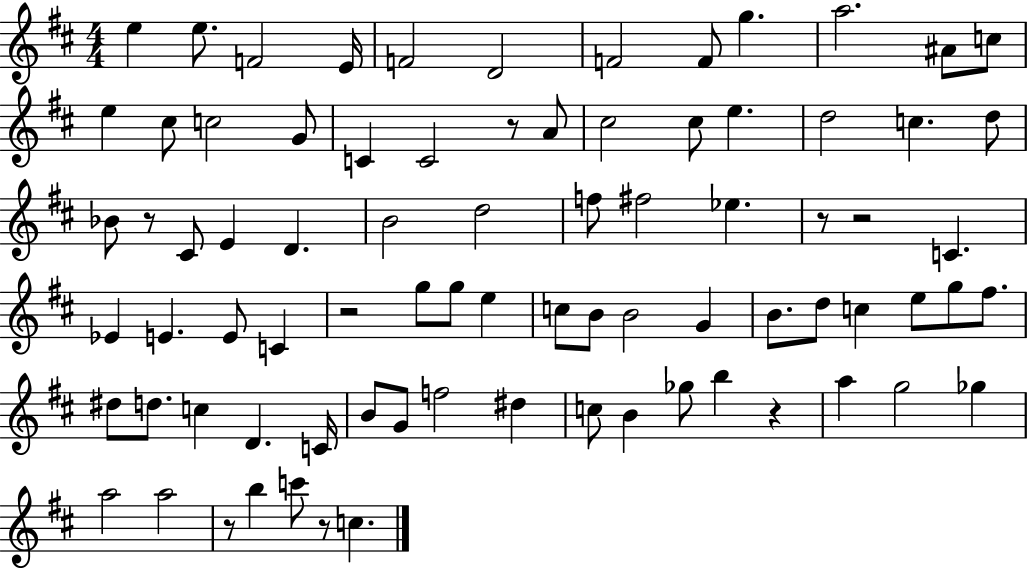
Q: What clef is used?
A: treble